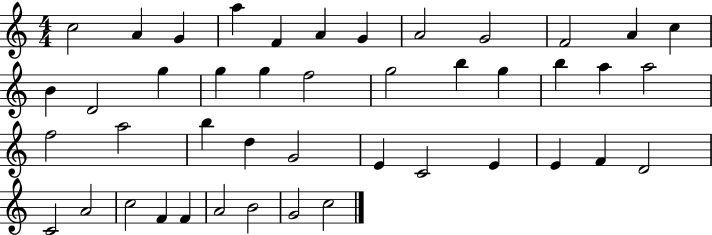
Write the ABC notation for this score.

X:1
T:
M:4/4
L:1/8
K:C
c4 A2 G2 | a2 F2 A2 G2 | A4 G4 | F4 A2 c2 |
B2 D4 g2 | g2 g2 f4 | g4 b2 g2 | b2 a2 a4 |
f4 a4 | b2 d2 G4 | E2 C4 E2 | E2 F2 D4 |
C4 A4 | c4 F2 F2 | A4 B4 | G4 c4 |]